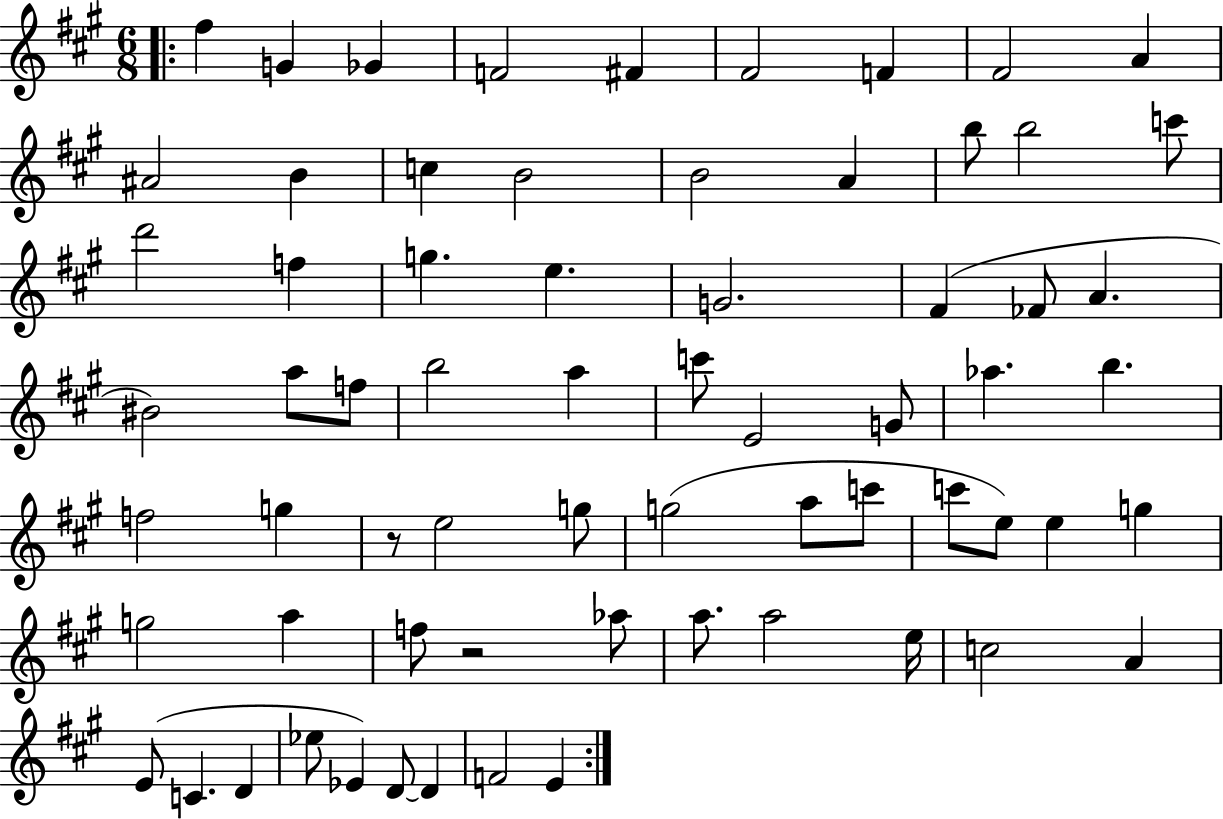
X:1
T:
M:6/8
L:1/8
K:A
|: f2 =G2 _G2 | =F4 ^F2 | F4 =F2 | F4 A2 |
^A4 B2 | =c2 B4 | B4 A2 | b b4 =c' |
d'4 =f2 | =g3 e3 | =G6 | (F2 _F A3 |
^B4) a =f | b4 a2 | =c' E4 =G | _a3 b3 |
=f4 =g2 | z e4 =g | (=g4 a =c' | =c' e) e2 =g2 |
=g4 a2 | =f z4 _a | a3/2 a4 e/2 | =c4 A2 |
(E =C3 D2 | _e _E2) D- D2 | =F4 E2 :|